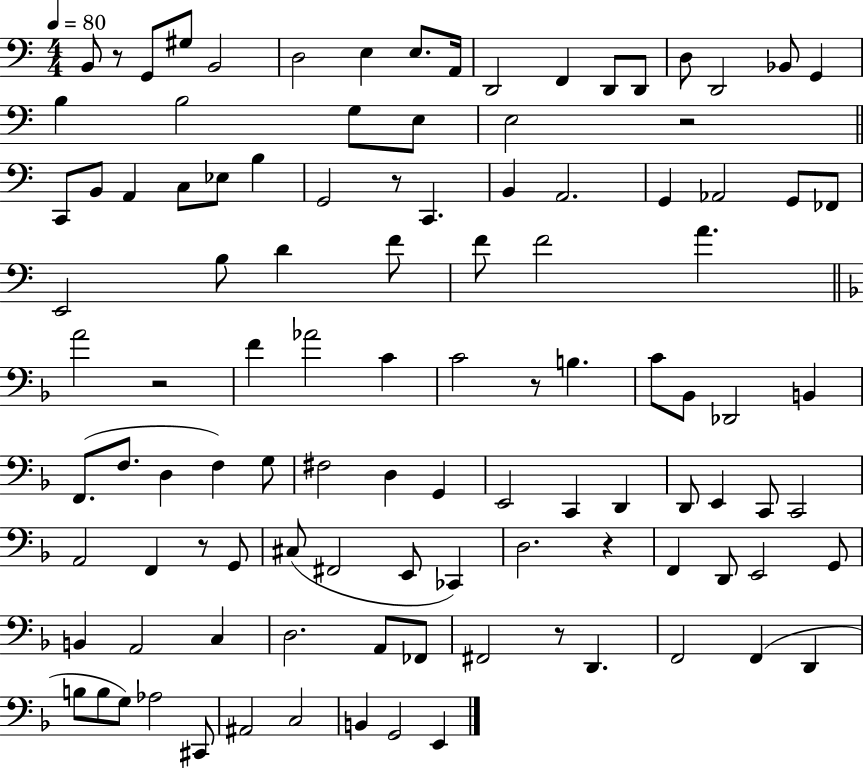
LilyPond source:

{
  \clef bass
  \numericTimeSignature
  \time 4/4
  \key c \major
  \tempo 4 = 80
  b,8 r8 g,8 gis8 b,2 | d2 e4 e8. a,16 | d,2 f,4 d,8 d,8 | d8 d,2 bes,8 g,4 | \break b4 b2 g8 e8 | e2 r2 | \bar "||" \break \key c \major c,8 b,8 a,4 c8 ees8 b4 | g,2 r8 c,4. | b,4 a,2. | g,4 aes,2 g,8 fes,8 | \break e,2 b8 d'4 f'8 | f'8 f'2 a'4. | \bar "||" \break \key f \major a'2 r2 | f'4 aes'2 c'4 | c'2 r8 b4. | c'8 bes,8 des,2 b,4 | \break f,8.( f8. d4 f4) g8 | fis2 d4 g,4 | e,2 c,4 d,4 | d,8 e,4 c,8 c,2 | \break a,2 f,4 r8 g,8 | cis8( fis,2 e,8 ces,4) | d2. r4 | f,4 d,8 e,2 g,8 | \break b,4 a,2 c4 | d2. a,8 fes,8 | fis,2 r8 d,4. | f,2 f,4( d,4 | \break b8 b8 g8) aes2 cis,8 | ais,2 c2 | b,4 g,2 e,4 | \bar "|."
}